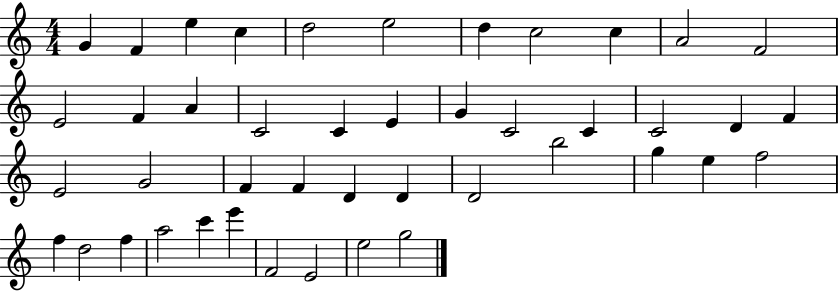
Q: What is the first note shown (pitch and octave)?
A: G4